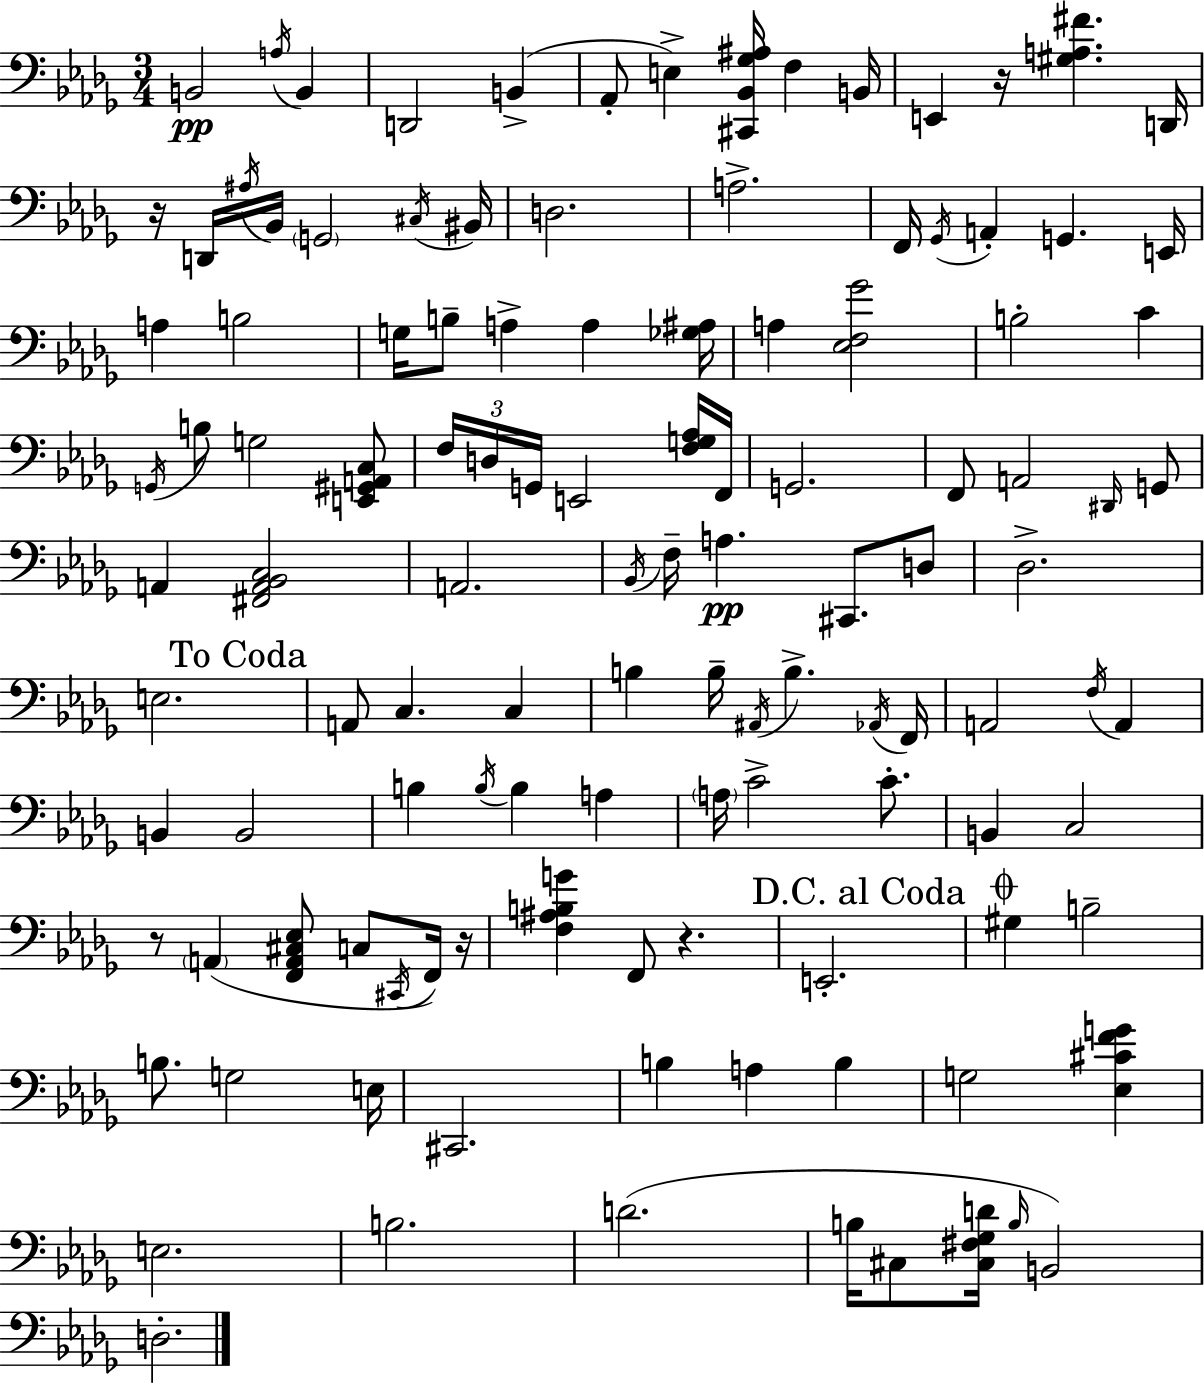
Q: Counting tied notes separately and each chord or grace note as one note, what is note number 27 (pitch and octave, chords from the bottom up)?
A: A3